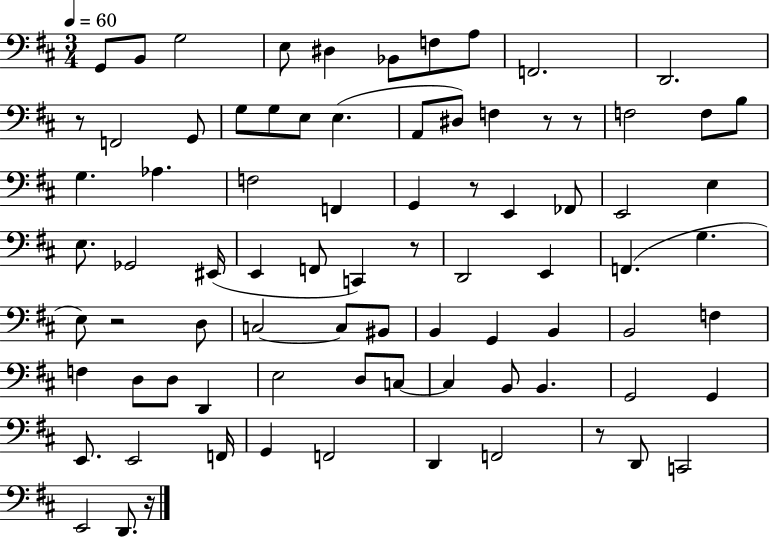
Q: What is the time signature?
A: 3/4